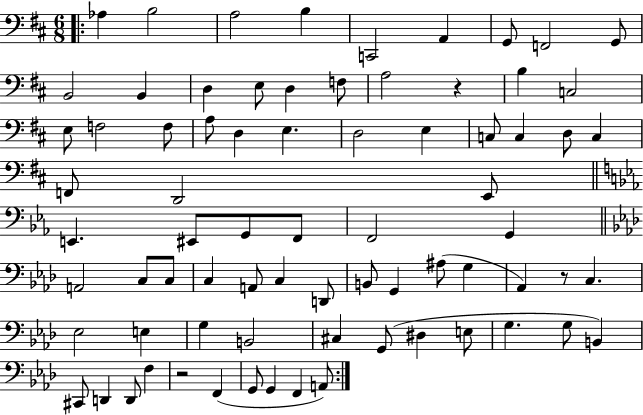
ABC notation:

X:1
T:
M:6/8
L:1/8
K:D clef=bass
|: _A,2 B,4 | A,4 B,2 | =C,,4 A,,2 | G,, =F,,4 G,, |
B,,4 B,,2 | D,2 E, D,2 =F, | A,4 z2 | B,2 =C,4 |
E, =F,4 =F, | A, D,2 E,3 | D,4 E,2 | =C, =C,2 D, =C,2 |
=F,, D,,4 E,, ||
K:Cm clef=bass
=E,,3 ^E,, G,, F,, | F,,4 G,,2 ||
K:Ab clef=bass
=A,,4 C, C, | C,2 =A,, C,2 =D,, | =B,, G,,2 (^A, G,2 | A,,2) z C,3 |
E,4 =E,2 | G,2 =B,,4 | ^C,2 (G,, ^D,2 =E, | G,3 G, =B,,2) |
^C,, =D,,2 =D,, F,2 | z4 (F,,2 | G,, G,,2 F,,2 =A,,) :|